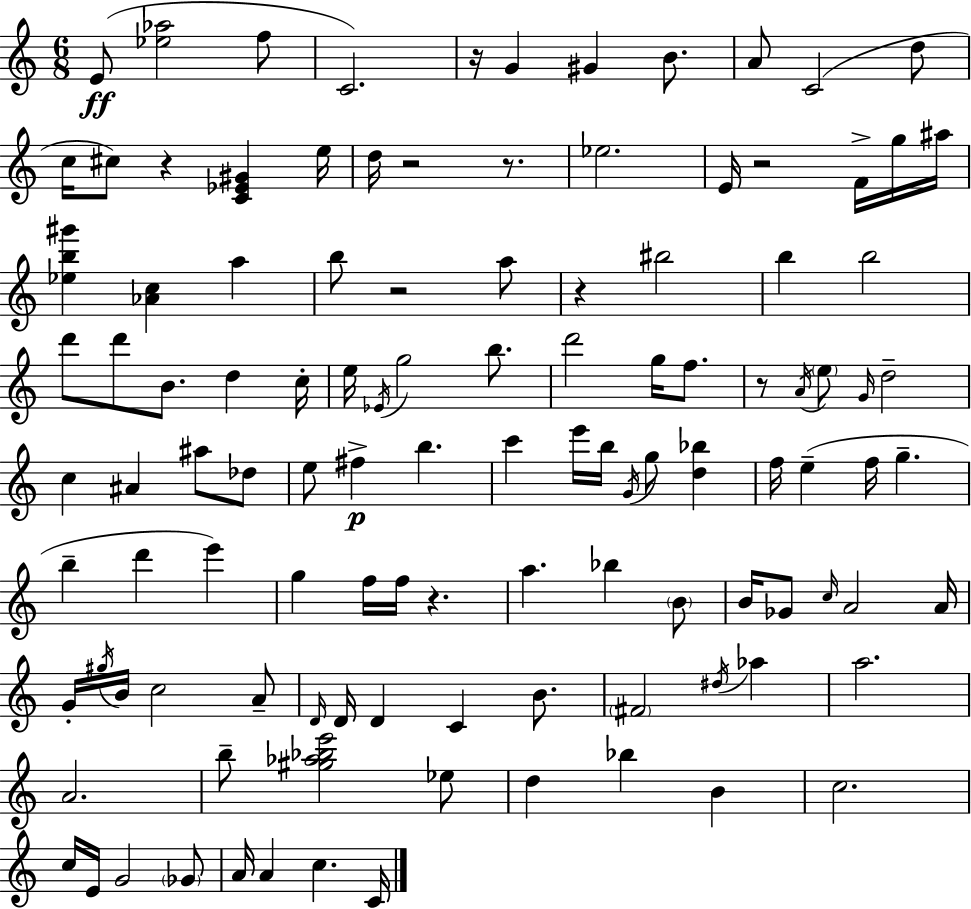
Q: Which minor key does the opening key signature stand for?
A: A minor